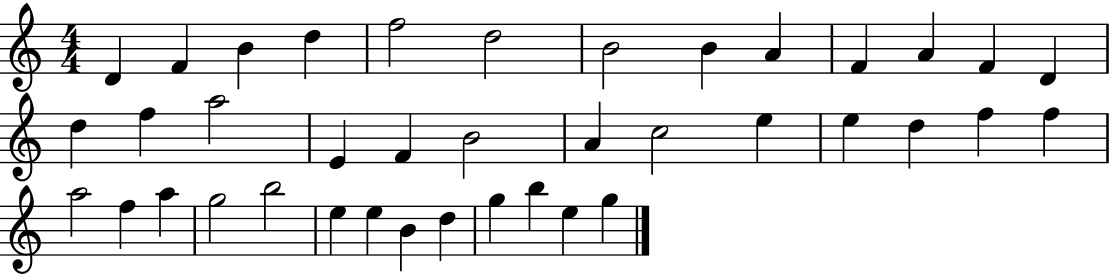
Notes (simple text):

D4/q F4/q B4/q D5/q F5/h D5/h B4/h B4/q A4/q F4/q A4/q F4/q D4/q D5/q F5/q A5/h E4/q F4/q B4/h A4/q C5/h E5/q E5/q D5/q F5/q F5/q A5/h F5/q A5/q G5/h B5/h E5/q E5/q B4/q D5/q G5/q B5/q E5/q G5/q